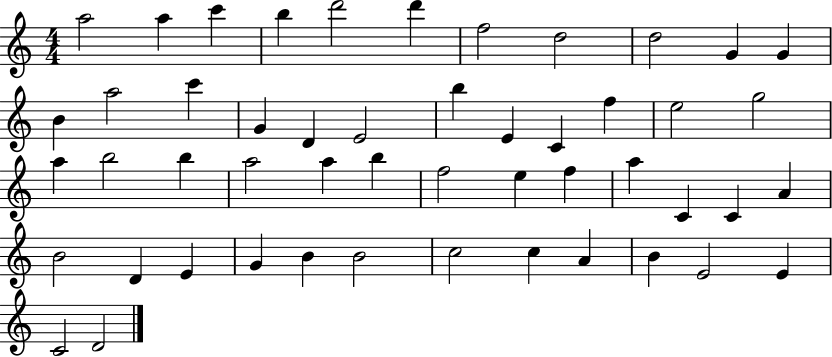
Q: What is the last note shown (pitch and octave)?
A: D4